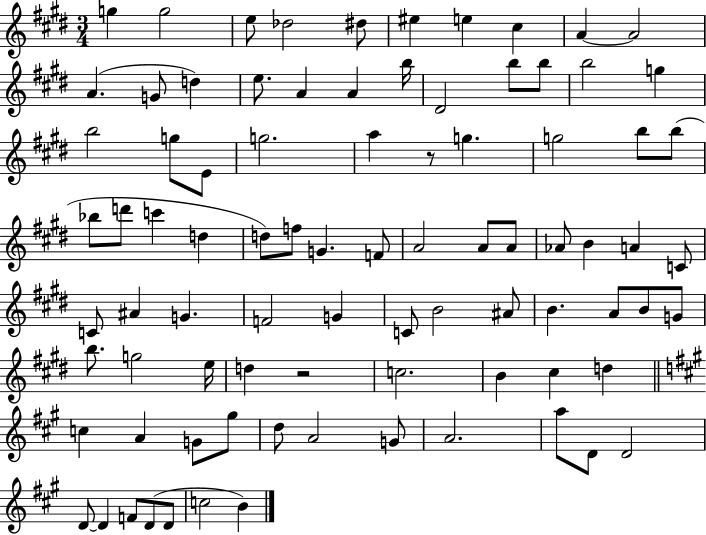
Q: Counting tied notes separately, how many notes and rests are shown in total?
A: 86